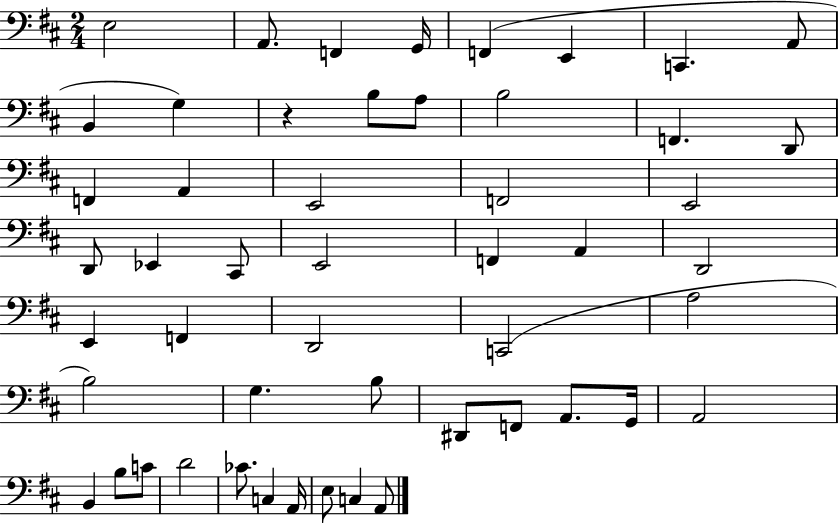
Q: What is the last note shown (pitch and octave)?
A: A2